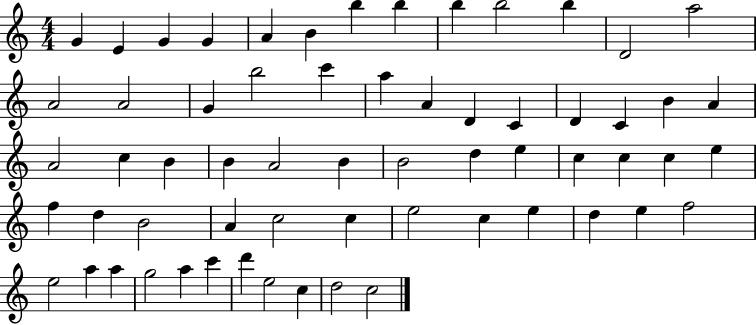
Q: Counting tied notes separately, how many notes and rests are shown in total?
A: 62